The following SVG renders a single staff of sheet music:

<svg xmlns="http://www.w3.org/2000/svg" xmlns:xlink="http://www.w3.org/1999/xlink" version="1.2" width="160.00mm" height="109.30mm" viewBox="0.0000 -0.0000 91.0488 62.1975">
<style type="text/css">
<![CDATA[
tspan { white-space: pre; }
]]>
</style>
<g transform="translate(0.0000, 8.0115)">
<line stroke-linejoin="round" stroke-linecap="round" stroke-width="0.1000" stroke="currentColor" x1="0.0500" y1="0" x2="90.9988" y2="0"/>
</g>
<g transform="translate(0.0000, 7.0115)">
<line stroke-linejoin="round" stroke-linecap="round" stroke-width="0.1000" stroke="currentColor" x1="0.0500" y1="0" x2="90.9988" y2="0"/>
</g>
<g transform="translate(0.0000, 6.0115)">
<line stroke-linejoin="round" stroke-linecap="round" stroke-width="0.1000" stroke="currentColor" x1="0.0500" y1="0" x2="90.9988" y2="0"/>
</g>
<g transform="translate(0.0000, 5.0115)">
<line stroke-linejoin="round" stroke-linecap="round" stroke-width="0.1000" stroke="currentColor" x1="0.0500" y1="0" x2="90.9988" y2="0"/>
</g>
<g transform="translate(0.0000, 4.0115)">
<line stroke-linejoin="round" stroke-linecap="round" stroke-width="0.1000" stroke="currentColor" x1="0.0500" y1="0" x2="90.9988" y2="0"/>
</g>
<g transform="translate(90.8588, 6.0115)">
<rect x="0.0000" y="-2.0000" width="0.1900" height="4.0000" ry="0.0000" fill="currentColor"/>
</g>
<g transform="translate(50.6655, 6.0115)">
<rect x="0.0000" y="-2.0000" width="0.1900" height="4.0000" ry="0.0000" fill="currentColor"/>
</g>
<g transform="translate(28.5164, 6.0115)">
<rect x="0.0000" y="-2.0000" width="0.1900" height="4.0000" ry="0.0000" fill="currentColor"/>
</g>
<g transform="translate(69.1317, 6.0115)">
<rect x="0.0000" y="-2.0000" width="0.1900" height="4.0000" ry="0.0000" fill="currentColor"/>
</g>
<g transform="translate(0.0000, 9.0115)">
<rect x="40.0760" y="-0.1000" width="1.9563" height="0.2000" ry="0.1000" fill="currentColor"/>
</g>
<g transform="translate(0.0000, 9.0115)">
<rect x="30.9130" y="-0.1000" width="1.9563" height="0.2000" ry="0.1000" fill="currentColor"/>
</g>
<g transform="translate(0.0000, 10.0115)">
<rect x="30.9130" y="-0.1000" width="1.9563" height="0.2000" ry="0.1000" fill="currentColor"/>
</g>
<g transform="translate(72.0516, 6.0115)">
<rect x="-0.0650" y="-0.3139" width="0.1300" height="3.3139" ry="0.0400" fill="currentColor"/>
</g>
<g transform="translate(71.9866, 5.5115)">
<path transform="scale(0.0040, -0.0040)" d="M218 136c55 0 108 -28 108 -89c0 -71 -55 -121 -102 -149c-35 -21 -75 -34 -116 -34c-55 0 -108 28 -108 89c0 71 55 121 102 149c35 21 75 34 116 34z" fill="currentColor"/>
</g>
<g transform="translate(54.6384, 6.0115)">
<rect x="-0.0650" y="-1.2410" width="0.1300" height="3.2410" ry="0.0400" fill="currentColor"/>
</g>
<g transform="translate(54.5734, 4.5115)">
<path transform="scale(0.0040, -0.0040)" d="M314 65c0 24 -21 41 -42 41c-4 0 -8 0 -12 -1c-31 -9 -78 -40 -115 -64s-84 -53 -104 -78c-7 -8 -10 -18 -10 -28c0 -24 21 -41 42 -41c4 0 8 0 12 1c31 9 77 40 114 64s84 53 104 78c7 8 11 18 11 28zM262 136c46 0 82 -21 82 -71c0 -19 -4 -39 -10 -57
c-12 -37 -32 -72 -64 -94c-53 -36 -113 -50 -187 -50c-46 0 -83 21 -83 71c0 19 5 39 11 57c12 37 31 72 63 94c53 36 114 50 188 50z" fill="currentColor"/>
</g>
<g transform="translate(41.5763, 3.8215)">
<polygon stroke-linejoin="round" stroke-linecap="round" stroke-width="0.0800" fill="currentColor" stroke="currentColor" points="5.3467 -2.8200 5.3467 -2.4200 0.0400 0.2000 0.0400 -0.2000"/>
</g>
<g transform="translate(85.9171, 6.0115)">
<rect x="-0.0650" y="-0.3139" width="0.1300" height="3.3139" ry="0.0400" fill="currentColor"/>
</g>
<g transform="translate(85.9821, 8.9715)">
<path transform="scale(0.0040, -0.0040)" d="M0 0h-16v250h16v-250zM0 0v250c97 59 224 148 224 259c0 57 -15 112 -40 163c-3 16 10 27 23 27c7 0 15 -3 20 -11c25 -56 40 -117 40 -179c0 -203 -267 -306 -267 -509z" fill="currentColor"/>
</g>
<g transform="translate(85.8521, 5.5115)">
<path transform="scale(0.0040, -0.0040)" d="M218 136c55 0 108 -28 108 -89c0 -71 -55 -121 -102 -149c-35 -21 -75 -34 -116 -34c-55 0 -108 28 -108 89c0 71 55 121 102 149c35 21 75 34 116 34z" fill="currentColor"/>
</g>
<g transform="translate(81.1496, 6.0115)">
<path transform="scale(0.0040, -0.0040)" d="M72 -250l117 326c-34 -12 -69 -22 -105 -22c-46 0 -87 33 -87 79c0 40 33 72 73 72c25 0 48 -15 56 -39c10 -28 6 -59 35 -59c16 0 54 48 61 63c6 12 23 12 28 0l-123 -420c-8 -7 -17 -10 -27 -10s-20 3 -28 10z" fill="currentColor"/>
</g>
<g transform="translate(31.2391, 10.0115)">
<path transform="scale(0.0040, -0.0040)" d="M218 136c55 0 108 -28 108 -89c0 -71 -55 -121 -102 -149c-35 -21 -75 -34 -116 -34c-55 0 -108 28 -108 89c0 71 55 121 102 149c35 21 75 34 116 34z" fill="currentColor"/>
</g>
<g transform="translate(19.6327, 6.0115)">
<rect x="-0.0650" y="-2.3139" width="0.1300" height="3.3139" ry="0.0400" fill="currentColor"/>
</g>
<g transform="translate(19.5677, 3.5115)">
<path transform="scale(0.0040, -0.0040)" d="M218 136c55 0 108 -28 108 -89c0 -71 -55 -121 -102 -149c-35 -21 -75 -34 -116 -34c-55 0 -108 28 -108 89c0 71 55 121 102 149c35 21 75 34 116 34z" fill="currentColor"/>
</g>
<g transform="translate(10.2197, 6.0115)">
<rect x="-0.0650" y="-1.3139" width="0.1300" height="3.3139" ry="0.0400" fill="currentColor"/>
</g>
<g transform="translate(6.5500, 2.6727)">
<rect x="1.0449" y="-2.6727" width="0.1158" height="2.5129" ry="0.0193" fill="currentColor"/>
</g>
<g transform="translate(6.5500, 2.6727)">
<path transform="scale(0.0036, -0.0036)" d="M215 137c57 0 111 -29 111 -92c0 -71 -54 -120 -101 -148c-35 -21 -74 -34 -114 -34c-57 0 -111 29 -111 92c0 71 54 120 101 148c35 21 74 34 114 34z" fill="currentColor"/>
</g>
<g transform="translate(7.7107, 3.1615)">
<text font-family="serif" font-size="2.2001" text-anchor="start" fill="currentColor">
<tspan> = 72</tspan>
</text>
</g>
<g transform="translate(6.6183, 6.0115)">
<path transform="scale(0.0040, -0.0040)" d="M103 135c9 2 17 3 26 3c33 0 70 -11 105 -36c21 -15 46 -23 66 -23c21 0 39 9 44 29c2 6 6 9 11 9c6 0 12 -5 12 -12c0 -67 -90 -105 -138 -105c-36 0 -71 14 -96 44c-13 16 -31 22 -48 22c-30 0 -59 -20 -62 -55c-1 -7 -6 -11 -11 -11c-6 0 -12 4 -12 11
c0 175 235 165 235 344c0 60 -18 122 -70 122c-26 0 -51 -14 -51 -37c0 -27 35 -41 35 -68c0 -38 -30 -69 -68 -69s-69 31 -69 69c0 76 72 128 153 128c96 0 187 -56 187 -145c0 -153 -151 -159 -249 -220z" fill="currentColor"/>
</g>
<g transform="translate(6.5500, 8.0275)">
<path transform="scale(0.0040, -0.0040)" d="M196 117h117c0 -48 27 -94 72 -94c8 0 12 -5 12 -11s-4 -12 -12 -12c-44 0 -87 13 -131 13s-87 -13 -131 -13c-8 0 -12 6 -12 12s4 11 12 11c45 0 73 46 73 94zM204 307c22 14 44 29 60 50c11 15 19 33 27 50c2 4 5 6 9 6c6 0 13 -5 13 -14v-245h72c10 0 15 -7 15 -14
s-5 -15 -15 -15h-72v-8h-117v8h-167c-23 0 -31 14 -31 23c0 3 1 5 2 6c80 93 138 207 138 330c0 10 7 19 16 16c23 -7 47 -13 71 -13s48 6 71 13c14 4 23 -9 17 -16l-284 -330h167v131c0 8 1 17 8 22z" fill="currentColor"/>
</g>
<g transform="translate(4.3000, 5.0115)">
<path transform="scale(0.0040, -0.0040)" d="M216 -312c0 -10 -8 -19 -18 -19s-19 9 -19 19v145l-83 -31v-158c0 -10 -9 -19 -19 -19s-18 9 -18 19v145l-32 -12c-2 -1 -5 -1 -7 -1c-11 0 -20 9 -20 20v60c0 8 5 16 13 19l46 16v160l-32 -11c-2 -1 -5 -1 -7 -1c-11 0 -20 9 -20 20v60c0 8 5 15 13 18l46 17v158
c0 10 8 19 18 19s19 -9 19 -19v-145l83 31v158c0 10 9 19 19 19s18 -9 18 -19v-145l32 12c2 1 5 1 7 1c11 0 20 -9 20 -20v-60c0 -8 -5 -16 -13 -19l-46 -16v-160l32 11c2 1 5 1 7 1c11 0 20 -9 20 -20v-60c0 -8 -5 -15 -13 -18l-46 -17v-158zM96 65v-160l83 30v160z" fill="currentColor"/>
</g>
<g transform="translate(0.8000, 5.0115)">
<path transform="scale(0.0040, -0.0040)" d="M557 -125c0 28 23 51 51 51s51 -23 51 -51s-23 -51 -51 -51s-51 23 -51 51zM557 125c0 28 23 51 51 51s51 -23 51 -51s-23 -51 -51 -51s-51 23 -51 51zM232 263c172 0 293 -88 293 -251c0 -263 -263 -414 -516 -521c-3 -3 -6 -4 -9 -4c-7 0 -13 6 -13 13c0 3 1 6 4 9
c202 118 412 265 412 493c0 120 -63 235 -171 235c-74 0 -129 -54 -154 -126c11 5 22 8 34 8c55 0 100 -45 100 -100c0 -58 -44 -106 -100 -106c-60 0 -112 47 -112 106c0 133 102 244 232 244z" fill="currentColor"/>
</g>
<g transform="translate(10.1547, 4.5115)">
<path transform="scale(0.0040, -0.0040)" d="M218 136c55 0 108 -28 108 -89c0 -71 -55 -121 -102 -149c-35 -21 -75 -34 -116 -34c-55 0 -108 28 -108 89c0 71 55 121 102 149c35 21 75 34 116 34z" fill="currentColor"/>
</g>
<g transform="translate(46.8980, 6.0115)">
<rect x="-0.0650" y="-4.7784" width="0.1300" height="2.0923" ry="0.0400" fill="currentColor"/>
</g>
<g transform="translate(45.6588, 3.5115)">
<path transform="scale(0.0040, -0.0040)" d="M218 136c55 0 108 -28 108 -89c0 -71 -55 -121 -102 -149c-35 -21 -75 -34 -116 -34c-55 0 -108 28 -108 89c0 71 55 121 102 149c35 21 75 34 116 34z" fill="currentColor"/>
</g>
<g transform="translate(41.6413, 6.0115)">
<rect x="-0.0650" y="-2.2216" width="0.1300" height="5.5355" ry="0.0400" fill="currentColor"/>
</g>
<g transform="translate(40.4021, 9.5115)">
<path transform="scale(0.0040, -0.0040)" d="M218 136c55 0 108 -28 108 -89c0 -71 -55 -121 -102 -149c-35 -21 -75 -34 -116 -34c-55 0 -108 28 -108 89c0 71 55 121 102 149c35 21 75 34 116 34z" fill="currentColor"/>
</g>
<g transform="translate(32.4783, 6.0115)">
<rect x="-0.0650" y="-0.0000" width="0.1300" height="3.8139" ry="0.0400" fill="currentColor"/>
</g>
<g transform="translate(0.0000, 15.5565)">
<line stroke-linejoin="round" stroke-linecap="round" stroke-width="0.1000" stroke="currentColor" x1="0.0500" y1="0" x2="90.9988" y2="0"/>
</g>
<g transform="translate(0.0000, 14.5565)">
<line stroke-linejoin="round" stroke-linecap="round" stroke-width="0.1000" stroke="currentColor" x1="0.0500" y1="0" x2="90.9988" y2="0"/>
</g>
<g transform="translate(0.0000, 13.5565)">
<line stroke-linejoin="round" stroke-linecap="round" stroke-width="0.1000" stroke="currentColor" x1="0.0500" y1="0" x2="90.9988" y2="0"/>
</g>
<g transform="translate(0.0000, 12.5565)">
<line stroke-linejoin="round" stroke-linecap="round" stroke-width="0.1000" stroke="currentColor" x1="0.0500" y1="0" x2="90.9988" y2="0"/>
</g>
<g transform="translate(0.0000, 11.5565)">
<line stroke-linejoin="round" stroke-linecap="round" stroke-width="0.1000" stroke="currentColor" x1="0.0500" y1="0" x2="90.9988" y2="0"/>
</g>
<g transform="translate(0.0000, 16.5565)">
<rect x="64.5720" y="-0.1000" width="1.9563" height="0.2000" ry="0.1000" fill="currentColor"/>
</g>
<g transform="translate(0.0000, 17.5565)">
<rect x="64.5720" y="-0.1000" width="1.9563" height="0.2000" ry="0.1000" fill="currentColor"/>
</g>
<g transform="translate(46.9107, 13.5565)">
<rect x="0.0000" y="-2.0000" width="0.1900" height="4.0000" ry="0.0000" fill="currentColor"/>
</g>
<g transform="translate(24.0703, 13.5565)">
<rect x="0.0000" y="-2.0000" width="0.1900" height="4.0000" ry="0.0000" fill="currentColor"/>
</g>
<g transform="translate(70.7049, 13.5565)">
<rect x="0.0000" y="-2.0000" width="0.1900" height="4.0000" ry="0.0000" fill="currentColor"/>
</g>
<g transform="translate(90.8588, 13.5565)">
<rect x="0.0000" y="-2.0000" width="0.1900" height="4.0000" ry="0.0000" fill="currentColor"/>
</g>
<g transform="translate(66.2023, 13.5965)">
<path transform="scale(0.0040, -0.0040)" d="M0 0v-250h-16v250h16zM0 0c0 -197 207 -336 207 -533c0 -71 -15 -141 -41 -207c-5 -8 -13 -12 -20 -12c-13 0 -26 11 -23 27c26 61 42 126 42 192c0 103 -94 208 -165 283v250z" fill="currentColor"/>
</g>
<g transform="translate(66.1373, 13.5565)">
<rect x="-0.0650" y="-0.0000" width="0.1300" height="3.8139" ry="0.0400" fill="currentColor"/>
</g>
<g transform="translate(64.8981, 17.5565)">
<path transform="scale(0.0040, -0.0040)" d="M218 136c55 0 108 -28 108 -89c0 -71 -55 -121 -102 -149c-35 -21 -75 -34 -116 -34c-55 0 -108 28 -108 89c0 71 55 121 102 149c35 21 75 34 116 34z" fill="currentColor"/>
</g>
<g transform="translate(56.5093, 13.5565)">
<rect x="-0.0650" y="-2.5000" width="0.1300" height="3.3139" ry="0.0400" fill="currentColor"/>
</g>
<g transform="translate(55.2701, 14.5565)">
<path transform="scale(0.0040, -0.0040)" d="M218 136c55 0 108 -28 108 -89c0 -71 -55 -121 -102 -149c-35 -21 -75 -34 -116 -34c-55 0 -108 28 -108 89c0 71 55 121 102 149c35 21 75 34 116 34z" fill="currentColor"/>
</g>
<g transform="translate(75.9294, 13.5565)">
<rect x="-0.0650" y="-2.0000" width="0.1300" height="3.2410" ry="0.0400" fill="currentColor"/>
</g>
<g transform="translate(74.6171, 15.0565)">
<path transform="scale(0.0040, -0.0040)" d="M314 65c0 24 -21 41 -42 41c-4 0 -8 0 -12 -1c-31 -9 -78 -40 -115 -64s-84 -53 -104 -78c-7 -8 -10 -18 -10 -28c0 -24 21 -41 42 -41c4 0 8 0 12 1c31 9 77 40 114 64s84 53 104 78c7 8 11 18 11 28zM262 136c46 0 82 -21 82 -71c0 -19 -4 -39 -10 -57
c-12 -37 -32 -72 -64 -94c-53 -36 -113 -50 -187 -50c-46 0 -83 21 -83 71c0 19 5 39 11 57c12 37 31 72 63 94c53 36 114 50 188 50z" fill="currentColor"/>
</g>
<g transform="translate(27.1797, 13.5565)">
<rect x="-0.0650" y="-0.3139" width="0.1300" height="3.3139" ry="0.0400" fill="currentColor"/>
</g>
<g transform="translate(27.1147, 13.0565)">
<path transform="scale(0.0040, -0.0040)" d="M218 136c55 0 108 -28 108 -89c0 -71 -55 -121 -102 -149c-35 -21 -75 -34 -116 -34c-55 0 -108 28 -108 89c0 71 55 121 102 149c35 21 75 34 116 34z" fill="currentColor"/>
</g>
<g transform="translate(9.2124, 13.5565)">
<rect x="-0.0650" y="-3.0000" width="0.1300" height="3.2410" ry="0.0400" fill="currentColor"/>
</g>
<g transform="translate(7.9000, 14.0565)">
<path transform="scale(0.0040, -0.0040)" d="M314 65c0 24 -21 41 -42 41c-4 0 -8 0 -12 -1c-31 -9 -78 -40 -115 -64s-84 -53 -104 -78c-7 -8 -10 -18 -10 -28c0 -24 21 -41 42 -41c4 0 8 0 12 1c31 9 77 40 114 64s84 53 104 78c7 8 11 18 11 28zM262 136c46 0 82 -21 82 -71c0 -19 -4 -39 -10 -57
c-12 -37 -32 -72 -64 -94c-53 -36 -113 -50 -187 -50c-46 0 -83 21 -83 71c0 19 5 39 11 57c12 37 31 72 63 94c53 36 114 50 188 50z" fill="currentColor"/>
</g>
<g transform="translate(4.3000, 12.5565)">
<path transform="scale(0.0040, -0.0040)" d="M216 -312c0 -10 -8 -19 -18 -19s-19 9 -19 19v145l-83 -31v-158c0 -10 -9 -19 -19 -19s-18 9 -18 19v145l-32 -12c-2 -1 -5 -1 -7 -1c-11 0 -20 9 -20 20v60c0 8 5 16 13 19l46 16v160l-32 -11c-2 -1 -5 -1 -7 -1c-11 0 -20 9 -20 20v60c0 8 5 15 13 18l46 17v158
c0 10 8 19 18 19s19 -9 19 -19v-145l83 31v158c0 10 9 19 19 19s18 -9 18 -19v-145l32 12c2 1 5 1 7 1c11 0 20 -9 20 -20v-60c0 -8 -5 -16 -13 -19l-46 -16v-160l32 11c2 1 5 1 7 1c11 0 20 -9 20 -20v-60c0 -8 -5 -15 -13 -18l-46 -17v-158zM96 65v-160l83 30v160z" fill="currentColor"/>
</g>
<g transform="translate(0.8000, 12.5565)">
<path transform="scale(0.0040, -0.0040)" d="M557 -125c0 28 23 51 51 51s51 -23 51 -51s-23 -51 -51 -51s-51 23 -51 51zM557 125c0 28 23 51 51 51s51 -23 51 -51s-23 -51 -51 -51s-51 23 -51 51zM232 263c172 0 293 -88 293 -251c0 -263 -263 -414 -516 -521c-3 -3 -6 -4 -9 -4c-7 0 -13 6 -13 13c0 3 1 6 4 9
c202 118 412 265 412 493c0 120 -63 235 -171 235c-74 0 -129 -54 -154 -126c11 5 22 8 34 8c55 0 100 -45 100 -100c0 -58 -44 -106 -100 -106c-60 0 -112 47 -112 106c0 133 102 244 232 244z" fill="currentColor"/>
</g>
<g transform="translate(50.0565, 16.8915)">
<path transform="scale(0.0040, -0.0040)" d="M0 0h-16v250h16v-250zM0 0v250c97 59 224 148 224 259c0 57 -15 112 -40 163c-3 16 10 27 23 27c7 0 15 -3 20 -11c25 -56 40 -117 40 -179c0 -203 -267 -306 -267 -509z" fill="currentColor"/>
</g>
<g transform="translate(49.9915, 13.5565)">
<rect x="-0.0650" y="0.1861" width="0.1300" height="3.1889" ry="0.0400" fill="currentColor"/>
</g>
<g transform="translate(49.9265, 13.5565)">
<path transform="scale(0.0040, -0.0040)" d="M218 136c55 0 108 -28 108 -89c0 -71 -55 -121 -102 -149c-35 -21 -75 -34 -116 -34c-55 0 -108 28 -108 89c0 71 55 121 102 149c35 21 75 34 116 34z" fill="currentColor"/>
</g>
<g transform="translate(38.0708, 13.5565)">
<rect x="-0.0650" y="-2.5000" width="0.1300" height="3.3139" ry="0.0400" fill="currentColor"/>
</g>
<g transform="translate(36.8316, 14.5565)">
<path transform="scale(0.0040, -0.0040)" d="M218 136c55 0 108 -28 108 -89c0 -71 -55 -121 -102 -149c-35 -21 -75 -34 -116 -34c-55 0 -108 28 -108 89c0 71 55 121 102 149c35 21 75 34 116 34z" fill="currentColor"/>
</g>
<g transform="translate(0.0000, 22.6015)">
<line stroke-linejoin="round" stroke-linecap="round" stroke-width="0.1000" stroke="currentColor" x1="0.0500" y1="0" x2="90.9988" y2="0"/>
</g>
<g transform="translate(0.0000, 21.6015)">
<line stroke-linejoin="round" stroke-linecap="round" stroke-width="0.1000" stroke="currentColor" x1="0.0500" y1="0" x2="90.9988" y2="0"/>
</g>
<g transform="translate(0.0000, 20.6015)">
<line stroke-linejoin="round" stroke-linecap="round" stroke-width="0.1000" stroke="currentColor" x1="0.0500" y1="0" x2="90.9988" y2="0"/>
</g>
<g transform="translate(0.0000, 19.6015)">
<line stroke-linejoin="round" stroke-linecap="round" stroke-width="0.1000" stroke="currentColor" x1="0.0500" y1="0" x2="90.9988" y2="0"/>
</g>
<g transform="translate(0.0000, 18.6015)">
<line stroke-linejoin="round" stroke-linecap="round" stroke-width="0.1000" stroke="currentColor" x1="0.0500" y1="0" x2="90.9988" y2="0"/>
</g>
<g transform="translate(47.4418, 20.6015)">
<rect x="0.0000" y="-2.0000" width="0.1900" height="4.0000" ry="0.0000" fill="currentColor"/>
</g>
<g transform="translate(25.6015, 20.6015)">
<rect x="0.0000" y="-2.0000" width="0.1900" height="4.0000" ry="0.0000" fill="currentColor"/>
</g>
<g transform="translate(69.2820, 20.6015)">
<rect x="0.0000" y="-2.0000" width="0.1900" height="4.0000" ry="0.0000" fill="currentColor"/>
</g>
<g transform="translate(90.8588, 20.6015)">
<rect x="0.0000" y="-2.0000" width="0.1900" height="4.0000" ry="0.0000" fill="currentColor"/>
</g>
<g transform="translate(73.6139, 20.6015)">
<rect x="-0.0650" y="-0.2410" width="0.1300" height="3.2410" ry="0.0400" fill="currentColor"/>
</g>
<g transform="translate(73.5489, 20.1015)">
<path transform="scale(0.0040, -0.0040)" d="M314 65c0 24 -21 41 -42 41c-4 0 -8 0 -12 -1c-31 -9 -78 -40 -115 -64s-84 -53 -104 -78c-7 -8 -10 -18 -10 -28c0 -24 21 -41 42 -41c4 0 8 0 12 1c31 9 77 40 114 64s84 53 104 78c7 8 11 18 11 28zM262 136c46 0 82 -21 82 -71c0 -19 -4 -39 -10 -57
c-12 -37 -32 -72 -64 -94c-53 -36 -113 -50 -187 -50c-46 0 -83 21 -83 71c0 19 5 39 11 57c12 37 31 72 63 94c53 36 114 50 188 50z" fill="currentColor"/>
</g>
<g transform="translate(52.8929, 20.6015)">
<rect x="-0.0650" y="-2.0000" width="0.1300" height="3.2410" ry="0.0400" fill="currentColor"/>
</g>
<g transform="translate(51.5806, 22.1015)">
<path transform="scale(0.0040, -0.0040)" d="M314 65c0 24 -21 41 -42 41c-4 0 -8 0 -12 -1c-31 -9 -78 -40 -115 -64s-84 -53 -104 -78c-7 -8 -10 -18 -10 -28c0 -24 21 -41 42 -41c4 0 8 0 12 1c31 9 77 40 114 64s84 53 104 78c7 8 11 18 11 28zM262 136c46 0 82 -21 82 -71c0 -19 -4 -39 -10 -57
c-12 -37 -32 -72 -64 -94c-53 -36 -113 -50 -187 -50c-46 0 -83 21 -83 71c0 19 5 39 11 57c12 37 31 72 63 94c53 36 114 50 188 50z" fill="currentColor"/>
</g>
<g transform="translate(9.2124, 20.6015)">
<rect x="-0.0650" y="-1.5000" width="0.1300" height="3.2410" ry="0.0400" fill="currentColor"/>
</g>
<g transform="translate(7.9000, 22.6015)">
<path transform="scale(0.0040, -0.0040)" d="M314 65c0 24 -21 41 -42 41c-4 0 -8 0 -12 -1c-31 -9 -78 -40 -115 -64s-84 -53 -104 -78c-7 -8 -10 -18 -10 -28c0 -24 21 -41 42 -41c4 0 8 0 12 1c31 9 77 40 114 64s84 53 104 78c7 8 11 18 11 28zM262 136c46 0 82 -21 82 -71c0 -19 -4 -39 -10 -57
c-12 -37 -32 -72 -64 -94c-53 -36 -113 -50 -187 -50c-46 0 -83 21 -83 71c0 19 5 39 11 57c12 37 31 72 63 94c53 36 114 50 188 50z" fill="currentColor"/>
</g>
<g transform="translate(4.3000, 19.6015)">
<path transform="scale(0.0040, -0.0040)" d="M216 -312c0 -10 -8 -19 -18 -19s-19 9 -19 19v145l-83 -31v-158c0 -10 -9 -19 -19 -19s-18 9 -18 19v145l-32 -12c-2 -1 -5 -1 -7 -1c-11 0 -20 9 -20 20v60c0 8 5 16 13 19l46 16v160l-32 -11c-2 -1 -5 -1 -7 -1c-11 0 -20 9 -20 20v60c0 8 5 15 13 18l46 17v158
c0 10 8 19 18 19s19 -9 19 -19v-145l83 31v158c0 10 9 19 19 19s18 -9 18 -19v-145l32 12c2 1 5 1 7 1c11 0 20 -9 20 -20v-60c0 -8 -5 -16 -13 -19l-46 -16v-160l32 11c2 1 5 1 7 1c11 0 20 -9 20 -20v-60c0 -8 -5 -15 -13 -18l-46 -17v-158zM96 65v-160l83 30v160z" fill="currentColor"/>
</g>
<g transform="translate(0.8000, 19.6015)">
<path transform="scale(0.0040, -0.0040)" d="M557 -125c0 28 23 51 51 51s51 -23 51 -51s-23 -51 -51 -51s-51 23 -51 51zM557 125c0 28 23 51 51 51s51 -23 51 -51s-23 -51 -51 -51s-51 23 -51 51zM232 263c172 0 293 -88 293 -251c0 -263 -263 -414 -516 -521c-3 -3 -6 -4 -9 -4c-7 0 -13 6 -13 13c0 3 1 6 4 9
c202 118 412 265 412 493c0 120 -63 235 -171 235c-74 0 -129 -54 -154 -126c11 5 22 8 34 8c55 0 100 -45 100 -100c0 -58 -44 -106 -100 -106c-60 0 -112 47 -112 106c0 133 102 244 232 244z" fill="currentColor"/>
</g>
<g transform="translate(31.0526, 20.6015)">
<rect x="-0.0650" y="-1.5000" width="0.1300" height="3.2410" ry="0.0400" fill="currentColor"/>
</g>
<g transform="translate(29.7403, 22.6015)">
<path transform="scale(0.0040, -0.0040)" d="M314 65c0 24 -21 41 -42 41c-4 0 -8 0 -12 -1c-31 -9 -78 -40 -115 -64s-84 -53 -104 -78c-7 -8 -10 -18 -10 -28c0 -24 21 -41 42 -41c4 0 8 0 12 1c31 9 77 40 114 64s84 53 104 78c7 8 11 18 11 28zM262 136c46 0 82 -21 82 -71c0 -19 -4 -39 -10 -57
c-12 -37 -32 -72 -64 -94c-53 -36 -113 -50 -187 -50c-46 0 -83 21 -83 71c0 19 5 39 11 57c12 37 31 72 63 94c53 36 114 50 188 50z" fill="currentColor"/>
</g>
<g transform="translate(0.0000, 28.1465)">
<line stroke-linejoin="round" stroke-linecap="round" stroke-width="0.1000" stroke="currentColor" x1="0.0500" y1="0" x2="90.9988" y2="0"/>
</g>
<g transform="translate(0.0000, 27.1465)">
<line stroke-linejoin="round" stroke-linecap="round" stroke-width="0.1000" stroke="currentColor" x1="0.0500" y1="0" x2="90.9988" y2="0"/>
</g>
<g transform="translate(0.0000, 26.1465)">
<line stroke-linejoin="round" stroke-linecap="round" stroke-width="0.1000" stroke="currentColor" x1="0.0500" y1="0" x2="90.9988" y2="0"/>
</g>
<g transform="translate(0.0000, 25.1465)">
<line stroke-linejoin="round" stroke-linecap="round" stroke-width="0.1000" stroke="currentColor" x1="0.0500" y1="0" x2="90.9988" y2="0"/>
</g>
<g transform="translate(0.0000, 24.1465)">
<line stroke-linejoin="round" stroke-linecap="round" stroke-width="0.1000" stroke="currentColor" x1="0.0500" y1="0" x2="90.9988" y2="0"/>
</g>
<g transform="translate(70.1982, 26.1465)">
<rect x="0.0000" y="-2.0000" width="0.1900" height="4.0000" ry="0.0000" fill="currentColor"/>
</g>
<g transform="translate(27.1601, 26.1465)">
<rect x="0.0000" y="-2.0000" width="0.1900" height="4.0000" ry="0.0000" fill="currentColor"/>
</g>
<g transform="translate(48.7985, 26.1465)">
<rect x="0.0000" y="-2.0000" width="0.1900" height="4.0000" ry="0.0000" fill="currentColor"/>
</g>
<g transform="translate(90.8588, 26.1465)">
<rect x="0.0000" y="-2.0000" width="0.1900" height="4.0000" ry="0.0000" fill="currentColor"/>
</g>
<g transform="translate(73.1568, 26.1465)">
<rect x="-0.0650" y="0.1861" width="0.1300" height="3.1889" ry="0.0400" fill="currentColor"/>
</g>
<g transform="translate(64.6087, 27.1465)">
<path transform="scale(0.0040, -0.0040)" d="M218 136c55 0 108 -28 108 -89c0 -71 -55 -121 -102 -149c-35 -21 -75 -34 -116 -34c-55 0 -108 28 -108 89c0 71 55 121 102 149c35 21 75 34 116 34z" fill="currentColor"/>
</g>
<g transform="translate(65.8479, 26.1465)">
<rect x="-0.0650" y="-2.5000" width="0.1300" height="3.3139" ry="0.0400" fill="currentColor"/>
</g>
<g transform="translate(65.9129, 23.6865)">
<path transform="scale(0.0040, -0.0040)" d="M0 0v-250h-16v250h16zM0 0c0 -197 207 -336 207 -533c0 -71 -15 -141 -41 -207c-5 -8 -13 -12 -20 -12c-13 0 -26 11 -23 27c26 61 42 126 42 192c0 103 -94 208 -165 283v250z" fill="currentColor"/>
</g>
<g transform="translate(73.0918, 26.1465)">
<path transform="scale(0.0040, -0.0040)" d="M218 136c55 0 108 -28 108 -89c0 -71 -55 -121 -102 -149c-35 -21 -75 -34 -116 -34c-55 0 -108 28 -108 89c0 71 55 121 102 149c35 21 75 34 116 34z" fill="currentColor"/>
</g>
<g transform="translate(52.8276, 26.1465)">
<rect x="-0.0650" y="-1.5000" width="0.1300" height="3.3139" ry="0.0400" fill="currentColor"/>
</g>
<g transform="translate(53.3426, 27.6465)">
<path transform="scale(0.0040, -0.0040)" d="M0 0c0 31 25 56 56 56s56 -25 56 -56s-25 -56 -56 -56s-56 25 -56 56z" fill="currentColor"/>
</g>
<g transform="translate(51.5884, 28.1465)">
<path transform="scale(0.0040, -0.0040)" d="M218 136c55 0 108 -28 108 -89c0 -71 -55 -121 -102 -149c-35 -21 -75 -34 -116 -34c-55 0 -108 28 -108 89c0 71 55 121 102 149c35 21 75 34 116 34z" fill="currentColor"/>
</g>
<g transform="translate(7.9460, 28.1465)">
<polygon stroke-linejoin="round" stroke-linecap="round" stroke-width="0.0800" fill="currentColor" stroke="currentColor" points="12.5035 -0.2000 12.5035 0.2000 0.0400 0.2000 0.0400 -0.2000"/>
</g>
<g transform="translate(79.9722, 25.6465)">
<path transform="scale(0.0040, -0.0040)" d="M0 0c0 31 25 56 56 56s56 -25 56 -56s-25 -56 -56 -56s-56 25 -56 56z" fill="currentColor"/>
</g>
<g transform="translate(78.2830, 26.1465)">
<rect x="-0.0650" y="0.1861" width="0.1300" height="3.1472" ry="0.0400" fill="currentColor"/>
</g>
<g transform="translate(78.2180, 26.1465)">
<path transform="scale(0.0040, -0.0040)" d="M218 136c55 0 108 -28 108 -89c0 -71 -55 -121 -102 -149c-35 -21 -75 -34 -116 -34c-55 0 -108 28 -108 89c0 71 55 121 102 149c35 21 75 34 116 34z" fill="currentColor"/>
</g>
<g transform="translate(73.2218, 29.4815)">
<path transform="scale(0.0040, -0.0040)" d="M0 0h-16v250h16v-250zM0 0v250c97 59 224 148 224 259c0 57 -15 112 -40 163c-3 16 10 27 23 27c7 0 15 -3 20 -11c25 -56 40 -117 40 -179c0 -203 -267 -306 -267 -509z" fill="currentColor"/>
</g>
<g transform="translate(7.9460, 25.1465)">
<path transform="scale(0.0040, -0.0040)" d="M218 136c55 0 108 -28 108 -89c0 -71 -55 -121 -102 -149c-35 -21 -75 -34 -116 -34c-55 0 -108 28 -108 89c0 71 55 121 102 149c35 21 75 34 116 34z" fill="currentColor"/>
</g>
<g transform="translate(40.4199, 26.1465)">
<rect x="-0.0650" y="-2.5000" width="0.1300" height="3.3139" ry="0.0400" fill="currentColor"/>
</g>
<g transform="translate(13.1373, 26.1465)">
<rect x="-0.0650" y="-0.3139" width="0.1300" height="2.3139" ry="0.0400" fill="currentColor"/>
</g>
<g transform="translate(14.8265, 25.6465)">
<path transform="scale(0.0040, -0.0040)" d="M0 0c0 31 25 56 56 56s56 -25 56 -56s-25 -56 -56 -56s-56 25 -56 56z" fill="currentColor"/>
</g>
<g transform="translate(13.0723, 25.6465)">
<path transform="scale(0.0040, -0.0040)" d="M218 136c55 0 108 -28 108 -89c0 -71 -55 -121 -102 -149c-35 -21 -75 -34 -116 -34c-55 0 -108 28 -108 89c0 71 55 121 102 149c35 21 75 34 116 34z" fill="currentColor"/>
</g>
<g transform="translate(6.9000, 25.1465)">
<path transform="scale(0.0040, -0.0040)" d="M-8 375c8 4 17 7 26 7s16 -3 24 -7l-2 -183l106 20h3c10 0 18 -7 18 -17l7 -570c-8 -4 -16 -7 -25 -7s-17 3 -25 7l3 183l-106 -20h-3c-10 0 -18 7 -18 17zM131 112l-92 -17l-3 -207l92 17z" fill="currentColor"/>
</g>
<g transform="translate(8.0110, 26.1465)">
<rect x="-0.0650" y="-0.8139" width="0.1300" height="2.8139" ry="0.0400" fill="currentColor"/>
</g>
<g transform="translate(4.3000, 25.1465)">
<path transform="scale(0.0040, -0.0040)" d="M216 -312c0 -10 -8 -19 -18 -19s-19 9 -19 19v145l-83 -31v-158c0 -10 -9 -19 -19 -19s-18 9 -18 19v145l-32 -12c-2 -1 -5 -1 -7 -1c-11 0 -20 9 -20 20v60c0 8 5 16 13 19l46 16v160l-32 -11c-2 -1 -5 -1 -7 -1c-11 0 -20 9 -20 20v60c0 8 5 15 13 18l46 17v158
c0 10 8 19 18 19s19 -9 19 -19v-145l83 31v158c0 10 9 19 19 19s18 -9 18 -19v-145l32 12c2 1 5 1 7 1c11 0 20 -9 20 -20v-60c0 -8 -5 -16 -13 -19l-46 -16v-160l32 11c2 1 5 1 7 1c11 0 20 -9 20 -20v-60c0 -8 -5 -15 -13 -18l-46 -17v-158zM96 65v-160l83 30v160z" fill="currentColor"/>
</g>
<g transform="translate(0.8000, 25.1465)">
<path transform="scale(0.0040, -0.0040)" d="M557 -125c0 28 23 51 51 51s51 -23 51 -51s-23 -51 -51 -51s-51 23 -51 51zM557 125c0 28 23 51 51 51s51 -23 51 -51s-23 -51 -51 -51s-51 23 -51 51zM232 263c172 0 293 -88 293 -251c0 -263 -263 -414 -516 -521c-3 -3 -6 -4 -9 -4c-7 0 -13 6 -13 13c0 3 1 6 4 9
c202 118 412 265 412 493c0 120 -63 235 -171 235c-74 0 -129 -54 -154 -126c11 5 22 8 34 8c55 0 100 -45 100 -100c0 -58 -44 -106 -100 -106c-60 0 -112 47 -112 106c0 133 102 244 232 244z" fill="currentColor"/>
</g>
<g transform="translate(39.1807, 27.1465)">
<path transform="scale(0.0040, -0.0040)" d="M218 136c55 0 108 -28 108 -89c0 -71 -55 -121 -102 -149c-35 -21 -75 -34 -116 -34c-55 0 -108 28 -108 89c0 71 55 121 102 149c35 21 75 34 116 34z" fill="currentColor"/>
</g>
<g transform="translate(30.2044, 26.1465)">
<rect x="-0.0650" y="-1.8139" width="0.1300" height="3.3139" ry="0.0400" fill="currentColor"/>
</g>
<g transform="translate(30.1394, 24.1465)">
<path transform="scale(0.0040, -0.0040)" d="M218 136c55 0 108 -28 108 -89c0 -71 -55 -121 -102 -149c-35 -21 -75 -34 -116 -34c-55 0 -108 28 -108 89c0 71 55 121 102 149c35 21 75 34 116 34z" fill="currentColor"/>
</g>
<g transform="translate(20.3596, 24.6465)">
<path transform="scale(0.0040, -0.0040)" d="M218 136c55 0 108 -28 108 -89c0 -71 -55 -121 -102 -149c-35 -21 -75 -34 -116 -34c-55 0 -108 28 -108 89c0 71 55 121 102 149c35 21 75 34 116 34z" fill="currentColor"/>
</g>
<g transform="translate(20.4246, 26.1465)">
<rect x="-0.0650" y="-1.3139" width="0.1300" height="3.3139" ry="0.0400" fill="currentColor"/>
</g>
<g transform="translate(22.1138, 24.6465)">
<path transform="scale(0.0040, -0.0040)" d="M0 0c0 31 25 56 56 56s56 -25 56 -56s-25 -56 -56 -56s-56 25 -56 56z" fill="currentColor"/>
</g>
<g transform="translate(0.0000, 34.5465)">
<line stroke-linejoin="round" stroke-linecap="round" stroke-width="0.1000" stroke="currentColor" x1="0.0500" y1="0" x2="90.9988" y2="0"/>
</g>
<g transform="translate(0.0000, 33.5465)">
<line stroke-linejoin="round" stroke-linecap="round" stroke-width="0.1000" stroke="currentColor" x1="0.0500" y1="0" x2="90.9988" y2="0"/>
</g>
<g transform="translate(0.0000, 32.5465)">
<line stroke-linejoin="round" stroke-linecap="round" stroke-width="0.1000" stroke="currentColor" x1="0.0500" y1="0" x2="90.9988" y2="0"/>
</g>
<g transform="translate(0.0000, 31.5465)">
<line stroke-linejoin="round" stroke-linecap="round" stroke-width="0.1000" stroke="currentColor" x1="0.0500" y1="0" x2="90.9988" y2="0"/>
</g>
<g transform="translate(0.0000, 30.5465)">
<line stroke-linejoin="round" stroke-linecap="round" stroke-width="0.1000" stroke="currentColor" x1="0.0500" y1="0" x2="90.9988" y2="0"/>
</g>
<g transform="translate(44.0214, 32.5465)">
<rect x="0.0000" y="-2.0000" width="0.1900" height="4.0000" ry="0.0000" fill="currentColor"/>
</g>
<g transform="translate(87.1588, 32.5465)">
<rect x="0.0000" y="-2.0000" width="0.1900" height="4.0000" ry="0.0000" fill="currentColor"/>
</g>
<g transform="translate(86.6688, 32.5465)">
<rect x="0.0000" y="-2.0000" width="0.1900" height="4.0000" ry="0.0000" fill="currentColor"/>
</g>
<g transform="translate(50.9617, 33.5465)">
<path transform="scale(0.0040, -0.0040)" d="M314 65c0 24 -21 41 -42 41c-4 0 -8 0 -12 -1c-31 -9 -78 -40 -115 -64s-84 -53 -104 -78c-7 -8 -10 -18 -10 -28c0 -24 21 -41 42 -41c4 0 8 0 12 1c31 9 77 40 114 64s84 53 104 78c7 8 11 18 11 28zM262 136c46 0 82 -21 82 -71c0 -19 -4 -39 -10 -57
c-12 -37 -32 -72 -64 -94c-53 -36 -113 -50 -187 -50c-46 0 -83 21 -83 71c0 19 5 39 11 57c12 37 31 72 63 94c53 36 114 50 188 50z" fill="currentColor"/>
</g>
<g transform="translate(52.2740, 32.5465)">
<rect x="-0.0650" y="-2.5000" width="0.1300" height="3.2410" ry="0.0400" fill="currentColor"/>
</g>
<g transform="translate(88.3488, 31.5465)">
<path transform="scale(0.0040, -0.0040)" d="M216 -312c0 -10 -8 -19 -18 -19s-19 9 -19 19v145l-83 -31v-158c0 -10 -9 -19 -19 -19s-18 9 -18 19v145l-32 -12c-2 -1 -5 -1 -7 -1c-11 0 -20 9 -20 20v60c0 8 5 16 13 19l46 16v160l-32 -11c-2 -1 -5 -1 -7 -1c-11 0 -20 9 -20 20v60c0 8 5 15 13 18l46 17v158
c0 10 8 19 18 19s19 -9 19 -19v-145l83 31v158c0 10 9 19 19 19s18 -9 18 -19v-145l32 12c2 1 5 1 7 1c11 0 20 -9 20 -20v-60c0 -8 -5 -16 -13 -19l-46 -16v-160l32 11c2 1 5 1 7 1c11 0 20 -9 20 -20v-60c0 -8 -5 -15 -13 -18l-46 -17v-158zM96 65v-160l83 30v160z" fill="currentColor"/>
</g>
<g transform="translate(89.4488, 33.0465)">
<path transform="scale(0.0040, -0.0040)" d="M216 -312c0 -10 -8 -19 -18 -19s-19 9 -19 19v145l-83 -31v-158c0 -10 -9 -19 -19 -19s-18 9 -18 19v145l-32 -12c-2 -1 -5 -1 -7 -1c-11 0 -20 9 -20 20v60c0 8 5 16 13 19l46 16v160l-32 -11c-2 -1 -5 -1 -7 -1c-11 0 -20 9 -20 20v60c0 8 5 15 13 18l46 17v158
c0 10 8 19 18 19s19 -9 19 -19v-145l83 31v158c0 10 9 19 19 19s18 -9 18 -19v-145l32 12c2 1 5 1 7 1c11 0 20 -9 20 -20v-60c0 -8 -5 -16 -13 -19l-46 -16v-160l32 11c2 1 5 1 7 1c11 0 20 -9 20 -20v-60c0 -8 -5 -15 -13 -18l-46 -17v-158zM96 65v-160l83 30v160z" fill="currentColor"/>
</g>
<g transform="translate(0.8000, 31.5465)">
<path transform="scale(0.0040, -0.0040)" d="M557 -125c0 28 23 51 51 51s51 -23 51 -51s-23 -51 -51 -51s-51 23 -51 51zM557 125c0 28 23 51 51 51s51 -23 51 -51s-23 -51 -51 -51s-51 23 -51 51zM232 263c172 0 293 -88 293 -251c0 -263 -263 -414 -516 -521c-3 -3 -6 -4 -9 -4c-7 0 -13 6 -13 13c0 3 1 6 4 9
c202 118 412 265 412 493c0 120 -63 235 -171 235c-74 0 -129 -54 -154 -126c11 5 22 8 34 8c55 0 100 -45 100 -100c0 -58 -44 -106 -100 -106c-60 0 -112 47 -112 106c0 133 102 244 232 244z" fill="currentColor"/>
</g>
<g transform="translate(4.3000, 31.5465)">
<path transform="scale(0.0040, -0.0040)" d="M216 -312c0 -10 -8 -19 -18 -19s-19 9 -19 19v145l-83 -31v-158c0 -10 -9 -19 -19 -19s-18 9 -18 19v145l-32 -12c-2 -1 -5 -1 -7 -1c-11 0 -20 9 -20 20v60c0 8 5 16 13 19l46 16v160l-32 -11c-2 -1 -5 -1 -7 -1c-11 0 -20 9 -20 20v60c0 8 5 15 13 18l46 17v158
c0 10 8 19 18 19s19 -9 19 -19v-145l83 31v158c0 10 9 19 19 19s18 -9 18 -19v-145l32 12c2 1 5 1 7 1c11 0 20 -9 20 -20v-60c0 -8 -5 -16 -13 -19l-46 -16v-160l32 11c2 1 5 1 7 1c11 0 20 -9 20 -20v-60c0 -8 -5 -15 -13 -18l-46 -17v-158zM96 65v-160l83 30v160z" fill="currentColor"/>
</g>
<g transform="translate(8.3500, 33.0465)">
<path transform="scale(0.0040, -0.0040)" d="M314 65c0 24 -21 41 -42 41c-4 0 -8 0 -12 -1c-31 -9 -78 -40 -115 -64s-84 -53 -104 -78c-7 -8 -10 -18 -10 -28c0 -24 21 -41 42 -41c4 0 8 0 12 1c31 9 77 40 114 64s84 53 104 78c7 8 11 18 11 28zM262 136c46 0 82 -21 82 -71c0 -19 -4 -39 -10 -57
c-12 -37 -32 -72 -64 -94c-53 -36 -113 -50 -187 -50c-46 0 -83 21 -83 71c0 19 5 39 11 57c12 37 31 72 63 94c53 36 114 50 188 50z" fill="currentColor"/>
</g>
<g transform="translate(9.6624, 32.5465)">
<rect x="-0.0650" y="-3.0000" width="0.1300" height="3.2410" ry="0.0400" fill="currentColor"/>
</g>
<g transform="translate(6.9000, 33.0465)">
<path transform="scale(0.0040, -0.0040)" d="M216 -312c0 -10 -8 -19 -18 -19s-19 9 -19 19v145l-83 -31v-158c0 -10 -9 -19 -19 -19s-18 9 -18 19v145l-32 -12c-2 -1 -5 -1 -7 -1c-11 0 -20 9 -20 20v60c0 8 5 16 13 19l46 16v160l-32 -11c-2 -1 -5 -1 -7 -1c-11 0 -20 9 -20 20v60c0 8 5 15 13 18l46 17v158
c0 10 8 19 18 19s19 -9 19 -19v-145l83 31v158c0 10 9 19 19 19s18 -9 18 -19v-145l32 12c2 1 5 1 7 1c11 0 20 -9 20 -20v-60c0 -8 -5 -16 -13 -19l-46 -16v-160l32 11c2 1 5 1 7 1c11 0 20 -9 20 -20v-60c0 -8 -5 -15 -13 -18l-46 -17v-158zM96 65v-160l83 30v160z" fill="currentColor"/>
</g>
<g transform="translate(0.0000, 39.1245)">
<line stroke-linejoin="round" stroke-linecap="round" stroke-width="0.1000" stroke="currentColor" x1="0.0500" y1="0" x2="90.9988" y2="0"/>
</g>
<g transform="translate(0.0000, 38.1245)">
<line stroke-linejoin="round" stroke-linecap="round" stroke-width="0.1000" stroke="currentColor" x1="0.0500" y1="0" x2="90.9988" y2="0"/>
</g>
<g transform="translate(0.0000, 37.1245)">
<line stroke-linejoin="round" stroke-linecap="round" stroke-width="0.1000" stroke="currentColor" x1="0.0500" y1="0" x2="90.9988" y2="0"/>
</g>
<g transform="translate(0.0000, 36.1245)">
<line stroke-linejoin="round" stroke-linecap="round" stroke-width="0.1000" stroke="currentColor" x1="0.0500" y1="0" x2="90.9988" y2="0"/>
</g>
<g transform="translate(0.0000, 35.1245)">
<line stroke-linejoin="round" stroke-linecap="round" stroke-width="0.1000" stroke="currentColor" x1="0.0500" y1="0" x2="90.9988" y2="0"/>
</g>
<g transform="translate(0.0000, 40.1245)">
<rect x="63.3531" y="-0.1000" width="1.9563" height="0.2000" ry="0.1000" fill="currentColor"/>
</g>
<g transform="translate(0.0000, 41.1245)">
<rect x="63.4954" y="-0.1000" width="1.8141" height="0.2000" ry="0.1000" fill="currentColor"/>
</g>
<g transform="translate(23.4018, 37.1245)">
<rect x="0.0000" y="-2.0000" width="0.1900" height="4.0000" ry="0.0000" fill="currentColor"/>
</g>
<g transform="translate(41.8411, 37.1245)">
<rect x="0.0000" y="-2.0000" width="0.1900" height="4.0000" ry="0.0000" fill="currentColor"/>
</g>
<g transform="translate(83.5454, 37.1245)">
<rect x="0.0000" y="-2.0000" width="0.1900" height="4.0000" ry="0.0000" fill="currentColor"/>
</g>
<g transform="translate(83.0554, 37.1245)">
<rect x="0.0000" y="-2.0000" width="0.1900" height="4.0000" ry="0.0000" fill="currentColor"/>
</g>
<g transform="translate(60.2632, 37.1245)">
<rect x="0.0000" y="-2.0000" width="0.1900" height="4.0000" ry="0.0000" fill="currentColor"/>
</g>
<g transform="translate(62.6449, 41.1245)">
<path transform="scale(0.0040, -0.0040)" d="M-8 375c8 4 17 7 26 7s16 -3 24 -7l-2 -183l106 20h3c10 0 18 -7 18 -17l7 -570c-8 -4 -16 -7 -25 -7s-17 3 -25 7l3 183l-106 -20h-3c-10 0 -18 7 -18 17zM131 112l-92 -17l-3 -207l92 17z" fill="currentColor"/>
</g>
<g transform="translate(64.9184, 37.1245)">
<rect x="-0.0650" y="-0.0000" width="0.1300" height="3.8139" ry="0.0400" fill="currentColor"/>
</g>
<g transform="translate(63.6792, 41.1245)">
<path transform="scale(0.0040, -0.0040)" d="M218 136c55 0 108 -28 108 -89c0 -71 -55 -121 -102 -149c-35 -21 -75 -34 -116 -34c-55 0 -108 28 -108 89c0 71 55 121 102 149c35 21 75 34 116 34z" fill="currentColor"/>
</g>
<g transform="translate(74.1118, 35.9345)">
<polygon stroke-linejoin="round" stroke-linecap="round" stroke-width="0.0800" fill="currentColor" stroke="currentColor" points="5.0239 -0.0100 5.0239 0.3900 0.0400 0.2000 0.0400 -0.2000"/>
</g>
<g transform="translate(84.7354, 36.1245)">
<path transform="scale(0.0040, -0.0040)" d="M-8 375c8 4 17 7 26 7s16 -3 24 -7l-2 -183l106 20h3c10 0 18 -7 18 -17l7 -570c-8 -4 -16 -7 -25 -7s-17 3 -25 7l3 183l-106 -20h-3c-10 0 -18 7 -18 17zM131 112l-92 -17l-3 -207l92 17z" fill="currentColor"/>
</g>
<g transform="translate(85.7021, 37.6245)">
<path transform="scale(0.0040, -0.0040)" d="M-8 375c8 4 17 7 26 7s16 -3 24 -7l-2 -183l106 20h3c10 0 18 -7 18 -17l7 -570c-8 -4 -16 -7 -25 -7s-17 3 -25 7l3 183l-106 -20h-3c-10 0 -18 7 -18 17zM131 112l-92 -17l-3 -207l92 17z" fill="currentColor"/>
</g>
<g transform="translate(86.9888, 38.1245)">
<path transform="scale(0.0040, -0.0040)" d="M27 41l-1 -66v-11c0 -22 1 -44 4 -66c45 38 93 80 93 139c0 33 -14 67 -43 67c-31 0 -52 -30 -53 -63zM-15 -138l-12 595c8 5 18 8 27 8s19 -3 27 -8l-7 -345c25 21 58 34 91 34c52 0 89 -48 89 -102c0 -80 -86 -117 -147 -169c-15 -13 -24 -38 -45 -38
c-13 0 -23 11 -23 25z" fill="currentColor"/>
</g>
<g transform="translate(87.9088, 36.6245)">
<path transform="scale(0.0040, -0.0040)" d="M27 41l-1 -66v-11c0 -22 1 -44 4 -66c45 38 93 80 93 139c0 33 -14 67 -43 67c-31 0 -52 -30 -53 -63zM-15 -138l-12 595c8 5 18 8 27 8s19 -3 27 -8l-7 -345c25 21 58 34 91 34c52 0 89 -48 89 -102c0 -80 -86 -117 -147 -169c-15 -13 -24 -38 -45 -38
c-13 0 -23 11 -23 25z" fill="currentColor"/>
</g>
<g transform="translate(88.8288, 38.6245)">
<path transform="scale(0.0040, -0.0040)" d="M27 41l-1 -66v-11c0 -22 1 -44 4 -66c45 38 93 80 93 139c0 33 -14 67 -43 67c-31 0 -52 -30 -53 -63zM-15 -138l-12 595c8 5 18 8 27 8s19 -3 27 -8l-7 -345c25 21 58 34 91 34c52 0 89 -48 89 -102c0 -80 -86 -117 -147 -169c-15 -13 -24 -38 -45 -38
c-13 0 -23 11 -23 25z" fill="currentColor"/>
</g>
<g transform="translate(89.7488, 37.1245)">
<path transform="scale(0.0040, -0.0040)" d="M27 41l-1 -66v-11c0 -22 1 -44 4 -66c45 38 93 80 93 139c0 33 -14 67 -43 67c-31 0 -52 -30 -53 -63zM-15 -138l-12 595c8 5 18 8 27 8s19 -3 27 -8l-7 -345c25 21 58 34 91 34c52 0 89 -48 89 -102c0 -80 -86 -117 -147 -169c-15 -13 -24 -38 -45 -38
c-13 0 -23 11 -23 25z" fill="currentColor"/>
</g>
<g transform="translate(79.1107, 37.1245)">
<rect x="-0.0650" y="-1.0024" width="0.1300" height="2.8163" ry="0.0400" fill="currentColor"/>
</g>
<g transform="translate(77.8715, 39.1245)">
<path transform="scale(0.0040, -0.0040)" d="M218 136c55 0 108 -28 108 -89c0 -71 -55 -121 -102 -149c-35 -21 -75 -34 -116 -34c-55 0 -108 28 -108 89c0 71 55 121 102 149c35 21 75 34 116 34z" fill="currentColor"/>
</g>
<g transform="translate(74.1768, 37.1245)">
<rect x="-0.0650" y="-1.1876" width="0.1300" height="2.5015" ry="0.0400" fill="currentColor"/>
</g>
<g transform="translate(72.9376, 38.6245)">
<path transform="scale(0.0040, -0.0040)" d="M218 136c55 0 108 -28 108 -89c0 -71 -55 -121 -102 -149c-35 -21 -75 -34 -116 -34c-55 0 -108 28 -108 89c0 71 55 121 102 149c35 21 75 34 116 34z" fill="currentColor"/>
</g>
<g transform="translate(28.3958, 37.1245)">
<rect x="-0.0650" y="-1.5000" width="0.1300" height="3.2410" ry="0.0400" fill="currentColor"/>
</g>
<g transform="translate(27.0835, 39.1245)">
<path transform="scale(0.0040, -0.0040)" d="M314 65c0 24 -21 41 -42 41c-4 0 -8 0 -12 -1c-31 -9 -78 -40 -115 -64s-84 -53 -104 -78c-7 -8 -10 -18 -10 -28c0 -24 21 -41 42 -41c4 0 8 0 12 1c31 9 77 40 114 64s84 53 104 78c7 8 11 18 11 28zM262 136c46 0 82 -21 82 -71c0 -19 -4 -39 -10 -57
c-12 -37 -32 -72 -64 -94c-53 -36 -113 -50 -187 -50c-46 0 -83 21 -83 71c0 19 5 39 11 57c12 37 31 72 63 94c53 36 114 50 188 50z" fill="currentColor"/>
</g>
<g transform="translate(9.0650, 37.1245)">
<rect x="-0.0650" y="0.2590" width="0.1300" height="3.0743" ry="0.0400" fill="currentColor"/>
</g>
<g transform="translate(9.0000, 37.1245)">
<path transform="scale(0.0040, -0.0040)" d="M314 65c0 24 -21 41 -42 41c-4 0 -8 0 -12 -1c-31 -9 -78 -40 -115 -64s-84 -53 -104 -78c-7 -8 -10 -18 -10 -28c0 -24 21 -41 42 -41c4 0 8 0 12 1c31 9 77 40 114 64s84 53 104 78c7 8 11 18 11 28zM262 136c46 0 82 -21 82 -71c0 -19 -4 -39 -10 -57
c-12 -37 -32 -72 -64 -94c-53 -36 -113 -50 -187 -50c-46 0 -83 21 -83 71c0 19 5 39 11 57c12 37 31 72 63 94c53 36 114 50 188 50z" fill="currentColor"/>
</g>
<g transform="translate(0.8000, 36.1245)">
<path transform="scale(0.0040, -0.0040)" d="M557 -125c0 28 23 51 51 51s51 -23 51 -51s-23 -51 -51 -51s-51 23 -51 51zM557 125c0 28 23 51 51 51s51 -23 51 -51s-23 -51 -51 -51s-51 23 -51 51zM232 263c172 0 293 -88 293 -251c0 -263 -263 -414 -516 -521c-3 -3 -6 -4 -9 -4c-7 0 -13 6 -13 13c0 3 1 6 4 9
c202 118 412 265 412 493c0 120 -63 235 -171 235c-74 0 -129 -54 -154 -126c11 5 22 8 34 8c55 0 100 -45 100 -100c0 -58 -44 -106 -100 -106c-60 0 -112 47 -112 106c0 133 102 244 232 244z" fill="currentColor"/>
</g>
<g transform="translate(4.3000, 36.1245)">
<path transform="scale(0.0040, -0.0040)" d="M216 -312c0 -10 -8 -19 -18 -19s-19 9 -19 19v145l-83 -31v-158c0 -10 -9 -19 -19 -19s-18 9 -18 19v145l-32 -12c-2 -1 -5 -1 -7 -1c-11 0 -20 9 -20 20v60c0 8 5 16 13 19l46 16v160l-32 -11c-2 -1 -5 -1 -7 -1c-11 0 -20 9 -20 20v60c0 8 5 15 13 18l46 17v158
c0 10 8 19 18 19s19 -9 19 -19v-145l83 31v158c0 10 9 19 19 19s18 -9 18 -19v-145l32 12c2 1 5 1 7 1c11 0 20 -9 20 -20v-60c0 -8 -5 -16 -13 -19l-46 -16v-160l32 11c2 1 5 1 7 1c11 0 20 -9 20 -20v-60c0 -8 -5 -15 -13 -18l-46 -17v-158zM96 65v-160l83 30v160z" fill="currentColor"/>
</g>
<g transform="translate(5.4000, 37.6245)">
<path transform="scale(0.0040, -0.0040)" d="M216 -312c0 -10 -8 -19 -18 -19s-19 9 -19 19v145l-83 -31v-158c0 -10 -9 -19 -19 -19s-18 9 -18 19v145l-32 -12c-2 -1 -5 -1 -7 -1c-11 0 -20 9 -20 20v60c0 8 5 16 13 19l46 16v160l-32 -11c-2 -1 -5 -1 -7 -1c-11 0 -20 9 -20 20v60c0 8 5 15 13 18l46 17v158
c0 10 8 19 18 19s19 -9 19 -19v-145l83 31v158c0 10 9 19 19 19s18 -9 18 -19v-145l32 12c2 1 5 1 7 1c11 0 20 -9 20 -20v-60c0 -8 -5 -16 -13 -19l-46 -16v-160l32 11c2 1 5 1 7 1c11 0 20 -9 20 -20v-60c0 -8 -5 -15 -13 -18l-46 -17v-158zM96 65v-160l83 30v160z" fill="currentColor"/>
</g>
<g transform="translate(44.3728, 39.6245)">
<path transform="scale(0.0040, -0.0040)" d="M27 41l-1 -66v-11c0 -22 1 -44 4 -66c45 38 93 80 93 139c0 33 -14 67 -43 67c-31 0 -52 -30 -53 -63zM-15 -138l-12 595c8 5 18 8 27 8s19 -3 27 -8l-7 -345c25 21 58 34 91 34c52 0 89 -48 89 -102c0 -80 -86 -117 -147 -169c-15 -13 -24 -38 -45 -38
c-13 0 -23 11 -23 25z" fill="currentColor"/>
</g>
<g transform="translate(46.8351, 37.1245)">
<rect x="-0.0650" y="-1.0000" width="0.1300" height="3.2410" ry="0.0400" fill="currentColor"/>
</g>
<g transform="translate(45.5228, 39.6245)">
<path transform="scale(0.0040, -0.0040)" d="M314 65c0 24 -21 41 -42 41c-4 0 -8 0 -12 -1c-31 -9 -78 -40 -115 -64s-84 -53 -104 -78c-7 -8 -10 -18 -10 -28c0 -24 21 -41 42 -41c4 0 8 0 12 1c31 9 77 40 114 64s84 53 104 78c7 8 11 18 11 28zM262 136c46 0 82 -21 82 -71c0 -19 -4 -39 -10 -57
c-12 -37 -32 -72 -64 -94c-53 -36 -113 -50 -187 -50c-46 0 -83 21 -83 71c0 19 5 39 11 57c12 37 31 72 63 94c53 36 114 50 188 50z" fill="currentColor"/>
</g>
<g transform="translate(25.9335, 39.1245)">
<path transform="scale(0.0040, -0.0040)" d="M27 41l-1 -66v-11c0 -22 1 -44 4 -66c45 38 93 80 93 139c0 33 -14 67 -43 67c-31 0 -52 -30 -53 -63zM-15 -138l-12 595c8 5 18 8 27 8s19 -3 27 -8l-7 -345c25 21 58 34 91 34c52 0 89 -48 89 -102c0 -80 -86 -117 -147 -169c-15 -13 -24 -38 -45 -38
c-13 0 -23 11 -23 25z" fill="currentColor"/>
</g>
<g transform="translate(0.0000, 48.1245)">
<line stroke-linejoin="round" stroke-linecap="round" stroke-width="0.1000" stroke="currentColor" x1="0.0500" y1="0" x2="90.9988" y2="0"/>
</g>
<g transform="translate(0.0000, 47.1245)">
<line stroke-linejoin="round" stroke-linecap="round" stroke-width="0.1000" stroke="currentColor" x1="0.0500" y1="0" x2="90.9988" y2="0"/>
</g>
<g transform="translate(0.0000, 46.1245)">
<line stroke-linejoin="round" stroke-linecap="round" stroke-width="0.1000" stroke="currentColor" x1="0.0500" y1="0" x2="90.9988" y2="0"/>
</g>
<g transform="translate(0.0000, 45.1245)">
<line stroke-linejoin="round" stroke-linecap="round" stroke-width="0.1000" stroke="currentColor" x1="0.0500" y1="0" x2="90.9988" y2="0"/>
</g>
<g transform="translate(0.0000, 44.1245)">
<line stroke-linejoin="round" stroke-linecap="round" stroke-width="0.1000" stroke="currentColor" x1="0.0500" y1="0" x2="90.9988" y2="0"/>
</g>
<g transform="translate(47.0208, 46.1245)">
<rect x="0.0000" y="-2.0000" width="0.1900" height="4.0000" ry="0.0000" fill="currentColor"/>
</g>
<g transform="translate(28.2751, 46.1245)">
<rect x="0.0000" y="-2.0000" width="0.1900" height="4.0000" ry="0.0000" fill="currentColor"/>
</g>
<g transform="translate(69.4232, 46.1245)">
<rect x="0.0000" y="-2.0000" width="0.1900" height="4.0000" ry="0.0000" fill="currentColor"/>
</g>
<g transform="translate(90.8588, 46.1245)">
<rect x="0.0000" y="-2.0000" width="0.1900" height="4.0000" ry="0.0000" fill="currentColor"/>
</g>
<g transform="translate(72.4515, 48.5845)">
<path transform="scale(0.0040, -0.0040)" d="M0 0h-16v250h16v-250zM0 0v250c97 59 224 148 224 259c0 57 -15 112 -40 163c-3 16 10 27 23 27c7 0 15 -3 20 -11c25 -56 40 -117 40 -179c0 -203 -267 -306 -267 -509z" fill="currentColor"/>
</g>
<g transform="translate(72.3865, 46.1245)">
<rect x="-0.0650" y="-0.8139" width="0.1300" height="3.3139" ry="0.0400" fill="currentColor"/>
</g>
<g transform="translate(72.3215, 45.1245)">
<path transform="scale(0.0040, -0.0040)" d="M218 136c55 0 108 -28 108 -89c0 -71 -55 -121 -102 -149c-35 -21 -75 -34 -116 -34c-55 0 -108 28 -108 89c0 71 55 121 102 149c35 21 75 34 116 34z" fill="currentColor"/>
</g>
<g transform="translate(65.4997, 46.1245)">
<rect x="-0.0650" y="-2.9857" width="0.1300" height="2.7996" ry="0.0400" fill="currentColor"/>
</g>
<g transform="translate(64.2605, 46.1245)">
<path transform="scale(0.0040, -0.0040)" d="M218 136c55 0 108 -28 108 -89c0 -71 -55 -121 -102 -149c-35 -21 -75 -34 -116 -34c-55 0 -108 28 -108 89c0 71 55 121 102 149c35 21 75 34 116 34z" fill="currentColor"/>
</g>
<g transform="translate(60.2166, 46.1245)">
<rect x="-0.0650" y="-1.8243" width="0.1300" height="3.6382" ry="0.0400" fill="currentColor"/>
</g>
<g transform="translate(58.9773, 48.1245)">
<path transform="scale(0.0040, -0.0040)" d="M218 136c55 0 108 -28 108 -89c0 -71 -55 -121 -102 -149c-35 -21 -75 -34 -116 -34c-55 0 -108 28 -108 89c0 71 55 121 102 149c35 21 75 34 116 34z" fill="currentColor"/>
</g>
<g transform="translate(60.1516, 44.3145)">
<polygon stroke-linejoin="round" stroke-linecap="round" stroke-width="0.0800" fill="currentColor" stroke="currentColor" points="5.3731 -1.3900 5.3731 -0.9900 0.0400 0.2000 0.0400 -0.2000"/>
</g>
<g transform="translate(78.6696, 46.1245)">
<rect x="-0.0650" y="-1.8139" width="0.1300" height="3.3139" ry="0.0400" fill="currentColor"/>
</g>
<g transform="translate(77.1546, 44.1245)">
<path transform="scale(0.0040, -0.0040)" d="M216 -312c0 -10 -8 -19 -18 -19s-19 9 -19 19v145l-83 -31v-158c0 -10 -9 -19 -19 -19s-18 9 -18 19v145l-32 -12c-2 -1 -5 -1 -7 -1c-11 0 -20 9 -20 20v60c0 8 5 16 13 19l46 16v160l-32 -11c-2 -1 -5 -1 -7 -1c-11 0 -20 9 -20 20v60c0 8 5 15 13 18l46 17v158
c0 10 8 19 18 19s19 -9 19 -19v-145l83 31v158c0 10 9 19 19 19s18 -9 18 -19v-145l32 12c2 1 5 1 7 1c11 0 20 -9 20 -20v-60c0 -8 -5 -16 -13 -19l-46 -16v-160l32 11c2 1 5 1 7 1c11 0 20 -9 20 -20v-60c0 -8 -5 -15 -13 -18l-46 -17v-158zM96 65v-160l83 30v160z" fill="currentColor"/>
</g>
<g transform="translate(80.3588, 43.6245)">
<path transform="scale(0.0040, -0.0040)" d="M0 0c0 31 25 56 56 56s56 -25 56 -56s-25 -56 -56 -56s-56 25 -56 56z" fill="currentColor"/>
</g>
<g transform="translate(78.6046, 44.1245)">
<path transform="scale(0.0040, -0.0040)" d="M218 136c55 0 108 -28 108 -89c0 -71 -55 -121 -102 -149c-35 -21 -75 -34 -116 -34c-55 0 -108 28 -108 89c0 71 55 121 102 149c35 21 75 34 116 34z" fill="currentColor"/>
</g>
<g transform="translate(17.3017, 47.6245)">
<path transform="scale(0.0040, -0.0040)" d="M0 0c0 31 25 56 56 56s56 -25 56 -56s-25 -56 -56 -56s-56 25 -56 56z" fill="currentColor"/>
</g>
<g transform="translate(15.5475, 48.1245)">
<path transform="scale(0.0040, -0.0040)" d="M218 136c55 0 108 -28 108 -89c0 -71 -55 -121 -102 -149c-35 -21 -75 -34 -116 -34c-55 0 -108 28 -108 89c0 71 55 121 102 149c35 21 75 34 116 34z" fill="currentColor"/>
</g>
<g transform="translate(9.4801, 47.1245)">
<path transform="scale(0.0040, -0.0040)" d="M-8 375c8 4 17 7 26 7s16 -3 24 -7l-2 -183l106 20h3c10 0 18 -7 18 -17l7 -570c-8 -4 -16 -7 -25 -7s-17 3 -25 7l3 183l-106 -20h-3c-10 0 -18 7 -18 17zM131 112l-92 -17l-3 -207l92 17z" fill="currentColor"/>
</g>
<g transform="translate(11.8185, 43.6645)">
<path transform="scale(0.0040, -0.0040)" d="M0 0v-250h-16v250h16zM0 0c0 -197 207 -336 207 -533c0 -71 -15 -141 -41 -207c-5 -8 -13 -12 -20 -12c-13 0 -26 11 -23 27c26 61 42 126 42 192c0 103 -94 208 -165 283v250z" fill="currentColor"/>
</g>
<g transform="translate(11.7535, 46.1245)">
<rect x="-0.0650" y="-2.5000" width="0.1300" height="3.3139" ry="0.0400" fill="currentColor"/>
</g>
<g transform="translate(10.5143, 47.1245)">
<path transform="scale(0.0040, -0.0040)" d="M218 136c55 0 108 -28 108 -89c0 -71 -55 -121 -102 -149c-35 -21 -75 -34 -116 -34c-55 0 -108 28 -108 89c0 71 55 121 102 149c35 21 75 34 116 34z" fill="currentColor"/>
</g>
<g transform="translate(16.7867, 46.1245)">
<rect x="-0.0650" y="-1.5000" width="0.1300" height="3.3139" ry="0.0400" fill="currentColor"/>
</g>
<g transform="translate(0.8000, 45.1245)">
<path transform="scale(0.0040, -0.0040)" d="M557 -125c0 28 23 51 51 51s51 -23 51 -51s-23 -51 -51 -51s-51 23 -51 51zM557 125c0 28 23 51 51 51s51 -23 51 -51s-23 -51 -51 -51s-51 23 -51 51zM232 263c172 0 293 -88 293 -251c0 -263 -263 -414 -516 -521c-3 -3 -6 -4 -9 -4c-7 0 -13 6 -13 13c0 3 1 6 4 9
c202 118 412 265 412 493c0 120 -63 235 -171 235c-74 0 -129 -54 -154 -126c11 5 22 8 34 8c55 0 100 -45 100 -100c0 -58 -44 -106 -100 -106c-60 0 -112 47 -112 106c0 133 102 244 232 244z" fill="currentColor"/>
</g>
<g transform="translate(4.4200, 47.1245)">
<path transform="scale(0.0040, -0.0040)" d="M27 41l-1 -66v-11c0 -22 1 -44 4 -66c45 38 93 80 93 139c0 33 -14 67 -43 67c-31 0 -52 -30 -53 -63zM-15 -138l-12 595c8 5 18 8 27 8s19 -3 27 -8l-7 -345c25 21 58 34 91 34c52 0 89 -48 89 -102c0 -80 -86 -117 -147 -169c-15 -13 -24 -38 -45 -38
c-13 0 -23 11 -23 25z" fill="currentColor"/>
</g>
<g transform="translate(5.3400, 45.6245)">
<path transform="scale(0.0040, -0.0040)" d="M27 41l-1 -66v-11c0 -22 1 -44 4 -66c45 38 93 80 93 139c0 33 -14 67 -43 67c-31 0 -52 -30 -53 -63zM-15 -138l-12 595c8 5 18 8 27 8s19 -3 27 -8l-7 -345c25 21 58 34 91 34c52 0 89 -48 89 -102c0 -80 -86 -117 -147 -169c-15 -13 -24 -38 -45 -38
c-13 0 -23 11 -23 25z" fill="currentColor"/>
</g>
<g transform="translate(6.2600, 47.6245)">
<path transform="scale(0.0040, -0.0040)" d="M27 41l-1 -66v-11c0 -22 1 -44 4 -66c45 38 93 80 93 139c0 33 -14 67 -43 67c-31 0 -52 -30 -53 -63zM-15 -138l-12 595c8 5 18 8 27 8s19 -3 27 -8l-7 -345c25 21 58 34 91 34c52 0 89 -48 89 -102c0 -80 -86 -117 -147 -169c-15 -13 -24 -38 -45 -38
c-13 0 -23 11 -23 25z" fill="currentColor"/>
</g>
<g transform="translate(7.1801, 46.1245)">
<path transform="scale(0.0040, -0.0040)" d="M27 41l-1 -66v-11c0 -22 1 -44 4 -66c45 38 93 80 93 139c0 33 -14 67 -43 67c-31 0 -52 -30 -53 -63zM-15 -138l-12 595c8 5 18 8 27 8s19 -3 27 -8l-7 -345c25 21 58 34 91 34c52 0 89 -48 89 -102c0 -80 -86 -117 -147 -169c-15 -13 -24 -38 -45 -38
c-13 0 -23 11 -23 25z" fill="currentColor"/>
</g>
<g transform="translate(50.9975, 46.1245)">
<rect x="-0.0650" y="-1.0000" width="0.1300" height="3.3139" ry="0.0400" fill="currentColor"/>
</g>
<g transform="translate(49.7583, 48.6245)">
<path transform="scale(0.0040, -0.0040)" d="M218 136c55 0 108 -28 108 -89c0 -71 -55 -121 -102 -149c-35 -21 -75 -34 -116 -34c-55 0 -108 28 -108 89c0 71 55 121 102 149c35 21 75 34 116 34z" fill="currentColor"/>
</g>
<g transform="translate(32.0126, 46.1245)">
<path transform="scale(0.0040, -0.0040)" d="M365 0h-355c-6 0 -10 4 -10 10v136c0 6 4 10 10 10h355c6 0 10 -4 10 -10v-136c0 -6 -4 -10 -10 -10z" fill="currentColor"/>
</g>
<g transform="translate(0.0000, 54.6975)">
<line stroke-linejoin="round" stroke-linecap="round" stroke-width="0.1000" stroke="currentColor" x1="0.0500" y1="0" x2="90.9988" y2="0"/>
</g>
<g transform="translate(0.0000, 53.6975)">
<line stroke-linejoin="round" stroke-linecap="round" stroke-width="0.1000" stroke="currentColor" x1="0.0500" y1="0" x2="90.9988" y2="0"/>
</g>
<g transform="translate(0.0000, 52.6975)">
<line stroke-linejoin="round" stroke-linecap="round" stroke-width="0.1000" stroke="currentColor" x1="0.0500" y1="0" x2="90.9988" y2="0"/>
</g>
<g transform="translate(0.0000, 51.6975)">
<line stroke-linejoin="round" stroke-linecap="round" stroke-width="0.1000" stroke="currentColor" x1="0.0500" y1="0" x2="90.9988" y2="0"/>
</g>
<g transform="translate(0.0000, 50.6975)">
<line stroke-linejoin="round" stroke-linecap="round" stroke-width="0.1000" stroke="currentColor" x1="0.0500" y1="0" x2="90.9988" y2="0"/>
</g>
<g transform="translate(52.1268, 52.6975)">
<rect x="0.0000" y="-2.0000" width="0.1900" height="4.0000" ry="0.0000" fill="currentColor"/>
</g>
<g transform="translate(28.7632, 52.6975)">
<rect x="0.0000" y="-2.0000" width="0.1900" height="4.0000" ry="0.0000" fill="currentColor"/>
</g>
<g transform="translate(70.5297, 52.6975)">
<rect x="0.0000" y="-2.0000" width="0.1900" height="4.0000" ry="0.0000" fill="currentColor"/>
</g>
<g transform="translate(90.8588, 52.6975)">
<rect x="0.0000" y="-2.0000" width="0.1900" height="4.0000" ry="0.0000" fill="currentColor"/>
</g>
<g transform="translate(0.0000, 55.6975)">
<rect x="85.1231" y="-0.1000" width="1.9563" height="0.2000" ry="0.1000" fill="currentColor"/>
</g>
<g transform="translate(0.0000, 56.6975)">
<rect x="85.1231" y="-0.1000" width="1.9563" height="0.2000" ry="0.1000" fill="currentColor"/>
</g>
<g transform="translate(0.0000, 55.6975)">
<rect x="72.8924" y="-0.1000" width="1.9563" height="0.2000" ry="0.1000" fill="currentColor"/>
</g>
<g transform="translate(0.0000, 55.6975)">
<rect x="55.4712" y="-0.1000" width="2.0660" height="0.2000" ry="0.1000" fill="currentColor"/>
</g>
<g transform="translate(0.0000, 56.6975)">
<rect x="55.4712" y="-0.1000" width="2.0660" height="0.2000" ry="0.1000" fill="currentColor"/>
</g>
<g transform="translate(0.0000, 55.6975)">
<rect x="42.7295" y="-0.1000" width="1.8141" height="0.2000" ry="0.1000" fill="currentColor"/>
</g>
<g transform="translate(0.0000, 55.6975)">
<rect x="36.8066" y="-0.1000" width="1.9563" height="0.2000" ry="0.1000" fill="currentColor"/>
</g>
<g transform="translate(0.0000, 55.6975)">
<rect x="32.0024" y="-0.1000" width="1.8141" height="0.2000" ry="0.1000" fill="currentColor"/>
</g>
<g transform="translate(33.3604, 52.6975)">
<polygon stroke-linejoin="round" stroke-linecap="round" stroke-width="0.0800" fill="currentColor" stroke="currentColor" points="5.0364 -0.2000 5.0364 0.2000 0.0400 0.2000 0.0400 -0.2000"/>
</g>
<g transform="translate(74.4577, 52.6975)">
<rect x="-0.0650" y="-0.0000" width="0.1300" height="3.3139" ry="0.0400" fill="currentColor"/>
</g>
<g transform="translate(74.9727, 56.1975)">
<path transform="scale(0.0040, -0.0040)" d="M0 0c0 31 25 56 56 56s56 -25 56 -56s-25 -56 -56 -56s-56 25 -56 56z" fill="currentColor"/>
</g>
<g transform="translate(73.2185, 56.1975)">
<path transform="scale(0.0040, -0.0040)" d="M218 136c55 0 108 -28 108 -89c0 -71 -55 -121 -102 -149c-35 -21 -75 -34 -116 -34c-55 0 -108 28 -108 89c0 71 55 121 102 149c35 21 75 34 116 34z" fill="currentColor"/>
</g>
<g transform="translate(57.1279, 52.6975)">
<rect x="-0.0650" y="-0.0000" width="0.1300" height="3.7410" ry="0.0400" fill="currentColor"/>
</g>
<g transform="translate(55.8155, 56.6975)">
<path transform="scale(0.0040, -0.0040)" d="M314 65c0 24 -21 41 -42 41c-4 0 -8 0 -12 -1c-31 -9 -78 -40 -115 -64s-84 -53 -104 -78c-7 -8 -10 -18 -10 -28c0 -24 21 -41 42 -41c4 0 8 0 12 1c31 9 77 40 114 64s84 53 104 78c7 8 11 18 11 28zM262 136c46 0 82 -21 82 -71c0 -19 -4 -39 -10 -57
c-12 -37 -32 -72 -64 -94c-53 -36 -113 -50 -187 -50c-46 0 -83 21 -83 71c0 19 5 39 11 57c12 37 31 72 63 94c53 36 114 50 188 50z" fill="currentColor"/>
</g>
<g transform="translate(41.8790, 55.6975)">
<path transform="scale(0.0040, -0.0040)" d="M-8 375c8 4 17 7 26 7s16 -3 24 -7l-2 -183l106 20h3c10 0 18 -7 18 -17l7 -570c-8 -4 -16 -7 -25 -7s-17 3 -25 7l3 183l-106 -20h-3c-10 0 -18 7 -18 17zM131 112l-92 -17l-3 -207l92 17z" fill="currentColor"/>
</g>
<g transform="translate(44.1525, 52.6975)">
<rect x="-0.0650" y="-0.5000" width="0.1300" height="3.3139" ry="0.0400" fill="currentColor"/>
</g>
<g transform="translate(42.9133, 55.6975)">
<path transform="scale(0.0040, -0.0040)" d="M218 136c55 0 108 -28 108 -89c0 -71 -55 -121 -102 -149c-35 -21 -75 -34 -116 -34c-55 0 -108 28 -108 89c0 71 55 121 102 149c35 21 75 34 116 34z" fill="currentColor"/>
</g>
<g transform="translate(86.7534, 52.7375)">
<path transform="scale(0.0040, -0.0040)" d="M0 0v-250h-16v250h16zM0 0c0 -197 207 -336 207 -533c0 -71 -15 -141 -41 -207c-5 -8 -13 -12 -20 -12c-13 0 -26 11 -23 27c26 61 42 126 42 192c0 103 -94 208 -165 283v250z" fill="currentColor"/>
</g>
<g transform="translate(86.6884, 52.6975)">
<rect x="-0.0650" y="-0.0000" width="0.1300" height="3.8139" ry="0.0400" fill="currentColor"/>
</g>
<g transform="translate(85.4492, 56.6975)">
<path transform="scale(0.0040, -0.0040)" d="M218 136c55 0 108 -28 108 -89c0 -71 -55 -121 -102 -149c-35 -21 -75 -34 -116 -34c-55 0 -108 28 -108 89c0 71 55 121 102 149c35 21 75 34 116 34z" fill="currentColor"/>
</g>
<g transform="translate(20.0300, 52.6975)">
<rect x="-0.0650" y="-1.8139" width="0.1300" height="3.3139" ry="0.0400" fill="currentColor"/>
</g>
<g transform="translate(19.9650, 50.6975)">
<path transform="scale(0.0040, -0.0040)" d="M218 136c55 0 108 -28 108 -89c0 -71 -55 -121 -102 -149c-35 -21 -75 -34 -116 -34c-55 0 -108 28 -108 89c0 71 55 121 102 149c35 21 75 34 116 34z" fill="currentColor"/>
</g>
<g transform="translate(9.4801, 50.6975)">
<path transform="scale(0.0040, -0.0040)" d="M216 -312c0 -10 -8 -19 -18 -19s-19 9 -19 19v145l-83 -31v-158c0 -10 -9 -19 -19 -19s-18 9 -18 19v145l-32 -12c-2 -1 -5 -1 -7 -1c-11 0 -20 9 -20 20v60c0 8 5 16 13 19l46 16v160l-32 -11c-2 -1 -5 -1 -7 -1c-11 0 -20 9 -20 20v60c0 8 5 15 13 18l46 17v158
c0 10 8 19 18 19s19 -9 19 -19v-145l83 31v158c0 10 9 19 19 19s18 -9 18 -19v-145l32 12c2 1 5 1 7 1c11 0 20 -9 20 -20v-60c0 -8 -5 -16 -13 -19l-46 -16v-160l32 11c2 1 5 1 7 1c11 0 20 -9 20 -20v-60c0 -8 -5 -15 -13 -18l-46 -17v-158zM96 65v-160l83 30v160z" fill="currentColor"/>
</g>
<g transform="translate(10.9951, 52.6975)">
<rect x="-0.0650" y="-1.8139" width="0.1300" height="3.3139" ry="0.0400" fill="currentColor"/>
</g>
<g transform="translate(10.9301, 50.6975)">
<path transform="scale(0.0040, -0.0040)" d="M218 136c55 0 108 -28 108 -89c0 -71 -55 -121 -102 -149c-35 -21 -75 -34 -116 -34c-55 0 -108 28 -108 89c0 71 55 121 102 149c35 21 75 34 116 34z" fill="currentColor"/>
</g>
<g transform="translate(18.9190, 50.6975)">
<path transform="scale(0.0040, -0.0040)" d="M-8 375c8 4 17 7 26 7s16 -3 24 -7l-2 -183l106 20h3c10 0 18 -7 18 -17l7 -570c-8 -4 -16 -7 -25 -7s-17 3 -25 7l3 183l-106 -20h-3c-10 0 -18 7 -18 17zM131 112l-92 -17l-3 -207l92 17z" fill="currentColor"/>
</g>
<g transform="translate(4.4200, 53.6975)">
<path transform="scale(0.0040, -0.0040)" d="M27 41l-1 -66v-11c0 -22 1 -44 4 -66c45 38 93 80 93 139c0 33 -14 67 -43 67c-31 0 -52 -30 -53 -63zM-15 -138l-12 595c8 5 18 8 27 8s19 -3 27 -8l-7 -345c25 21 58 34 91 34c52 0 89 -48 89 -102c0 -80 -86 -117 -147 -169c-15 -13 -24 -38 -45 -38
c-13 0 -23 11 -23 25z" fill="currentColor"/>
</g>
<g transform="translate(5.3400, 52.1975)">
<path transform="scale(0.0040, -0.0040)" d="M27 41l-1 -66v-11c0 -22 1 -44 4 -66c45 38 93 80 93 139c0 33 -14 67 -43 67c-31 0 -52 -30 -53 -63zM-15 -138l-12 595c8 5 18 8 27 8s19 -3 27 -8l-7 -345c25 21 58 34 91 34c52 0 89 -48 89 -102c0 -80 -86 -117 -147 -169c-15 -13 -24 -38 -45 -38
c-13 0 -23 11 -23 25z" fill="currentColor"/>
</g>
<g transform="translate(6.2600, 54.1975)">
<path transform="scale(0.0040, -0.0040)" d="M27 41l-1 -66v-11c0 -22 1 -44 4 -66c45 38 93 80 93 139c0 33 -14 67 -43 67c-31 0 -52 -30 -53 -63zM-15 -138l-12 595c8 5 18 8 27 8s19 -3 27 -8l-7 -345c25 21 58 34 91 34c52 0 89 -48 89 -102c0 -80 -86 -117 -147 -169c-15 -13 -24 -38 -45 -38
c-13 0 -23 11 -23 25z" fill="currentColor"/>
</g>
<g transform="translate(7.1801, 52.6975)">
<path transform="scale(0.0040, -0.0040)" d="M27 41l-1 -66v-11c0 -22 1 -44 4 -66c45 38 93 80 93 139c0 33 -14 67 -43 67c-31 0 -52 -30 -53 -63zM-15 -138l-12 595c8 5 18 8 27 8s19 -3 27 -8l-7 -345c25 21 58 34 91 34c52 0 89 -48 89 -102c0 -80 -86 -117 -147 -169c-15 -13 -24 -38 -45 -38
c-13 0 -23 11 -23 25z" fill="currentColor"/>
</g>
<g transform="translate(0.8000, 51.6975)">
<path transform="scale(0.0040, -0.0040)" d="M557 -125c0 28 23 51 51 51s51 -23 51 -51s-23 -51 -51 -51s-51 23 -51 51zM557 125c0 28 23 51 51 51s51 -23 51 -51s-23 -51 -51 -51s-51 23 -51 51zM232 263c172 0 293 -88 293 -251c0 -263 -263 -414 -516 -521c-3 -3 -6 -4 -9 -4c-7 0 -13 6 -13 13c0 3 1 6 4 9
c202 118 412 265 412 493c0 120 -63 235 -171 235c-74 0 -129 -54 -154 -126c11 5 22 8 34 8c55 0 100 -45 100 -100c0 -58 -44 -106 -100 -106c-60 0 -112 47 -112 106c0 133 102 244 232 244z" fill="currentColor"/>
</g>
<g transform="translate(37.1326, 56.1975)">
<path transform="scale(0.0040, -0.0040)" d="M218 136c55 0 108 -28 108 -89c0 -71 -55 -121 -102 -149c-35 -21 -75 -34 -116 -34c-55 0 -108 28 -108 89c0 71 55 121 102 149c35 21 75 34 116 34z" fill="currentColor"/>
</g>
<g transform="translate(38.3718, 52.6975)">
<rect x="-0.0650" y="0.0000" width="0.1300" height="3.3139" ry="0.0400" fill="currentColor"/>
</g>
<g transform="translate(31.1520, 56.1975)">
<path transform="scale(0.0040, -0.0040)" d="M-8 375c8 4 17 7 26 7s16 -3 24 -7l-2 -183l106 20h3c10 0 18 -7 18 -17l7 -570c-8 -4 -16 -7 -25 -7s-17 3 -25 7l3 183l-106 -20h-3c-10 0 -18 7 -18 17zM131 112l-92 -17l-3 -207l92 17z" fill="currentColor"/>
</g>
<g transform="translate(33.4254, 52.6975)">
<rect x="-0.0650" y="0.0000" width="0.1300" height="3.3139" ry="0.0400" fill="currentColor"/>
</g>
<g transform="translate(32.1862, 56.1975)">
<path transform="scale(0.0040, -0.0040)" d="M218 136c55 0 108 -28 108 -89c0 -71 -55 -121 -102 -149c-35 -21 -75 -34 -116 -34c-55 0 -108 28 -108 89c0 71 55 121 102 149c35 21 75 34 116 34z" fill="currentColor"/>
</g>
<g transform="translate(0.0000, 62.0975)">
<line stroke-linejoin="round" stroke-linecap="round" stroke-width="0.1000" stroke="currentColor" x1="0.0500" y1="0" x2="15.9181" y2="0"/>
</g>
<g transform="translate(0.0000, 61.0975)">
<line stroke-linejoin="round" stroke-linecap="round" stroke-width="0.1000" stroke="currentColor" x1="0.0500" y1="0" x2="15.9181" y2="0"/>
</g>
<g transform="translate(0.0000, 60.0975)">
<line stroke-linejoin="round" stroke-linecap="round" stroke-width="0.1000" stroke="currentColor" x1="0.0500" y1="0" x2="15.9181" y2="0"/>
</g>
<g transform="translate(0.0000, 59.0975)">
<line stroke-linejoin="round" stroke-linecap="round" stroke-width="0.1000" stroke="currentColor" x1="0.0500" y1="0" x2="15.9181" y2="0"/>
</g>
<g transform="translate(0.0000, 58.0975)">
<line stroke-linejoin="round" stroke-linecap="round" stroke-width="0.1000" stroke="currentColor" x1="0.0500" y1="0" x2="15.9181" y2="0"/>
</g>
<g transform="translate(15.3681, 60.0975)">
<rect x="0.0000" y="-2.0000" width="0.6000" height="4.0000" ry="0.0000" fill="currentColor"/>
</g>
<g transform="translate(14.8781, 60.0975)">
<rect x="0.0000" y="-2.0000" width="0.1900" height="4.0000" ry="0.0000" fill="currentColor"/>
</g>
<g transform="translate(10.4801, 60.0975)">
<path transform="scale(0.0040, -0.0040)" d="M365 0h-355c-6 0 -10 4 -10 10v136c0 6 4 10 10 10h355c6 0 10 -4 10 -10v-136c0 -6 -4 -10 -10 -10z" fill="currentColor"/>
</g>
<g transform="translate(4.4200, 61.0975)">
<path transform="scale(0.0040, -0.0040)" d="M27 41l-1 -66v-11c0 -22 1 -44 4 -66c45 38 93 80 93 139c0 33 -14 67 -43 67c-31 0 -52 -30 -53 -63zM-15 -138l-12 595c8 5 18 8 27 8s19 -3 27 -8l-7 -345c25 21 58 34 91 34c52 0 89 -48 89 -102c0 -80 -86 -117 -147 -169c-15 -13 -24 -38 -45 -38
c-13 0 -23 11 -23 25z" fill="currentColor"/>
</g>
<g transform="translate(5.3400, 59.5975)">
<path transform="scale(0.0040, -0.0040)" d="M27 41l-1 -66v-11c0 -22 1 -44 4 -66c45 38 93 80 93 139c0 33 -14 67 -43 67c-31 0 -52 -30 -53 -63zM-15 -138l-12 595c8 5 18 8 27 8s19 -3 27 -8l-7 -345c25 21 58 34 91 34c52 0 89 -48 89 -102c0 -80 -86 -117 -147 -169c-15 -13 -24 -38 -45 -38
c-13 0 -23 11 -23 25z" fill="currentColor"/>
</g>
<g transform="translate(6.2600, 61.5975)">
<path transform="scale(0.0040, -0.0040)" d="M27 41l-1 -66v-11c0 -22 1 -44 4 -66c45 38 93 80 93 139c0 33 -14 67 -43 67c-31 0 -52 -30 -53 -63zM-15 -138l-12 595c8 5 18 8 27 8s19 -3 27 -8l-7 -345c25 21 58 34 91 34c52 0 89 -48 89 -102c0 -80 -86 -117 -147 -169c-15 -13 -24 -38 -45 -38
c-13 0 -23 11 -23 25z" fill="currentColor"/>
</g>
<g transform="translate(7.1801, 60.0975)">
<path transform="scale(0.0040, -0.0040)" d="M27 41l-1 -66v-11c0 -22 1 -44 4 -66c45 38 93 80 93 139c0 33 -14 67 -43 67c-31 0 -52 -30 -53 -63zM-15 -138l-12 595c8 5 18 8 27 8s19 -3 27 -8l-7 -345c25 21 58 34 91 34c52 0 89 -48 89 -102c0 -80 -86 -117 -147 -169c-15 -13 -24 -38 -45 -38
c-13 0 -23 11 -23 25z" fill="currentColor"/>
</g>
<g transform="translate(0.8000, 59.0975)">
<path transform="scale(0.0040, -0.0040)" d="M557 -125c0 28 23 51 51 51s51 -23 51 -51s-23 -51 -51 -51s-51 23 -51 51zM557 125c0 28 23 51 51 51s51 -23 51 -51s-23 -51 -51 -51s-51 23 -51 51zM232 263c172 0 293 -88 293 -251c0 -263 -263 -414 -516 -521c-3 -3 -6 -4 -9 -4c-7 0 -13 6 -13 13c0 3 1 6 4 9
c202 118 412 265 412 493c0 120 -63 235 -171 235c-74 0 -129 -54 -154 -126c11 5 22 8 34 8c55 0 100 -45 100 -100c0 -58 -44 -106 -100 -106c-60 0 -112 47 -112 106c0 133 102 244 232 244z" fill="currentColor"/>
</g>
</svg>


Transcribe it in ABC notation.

X:1
T:
M:2/4
L:1/8
Q:1/4=72
K:G clef=bass
G,2 B,2 | C,,2 D,, B, | G,4 | E,2 z E, |
C,4 | E,2 B,,2 | D, B,,2 C,, | A,,4 |
G,,4 | G,,4 | A,,4 | E,4 |
=F, E,3/2 G,3/2 | A,2 B,,2 | G,,3 B,, | D, D,3 |
^C,4 | B,,4 ||
K:D clef=bass
D,4 | _G,,4 | _F,,4 | =C,,2 A,, G,, ||
K:Ab clef=bass
=B,, G,,3 | z4 | F,,2 G,, D, | F, ^A,3 |
^A,2 =A,2 | =D,, =D,, =E,,2 | C,,4 | D,,3 C,, |
z4 |]